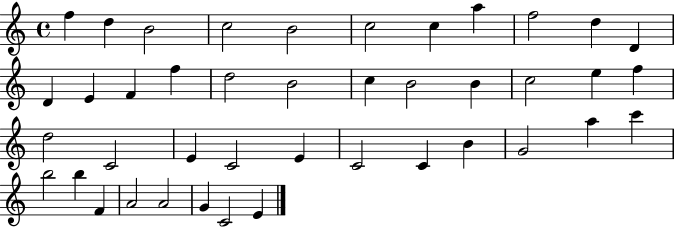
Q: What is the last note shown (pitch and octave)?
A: E4